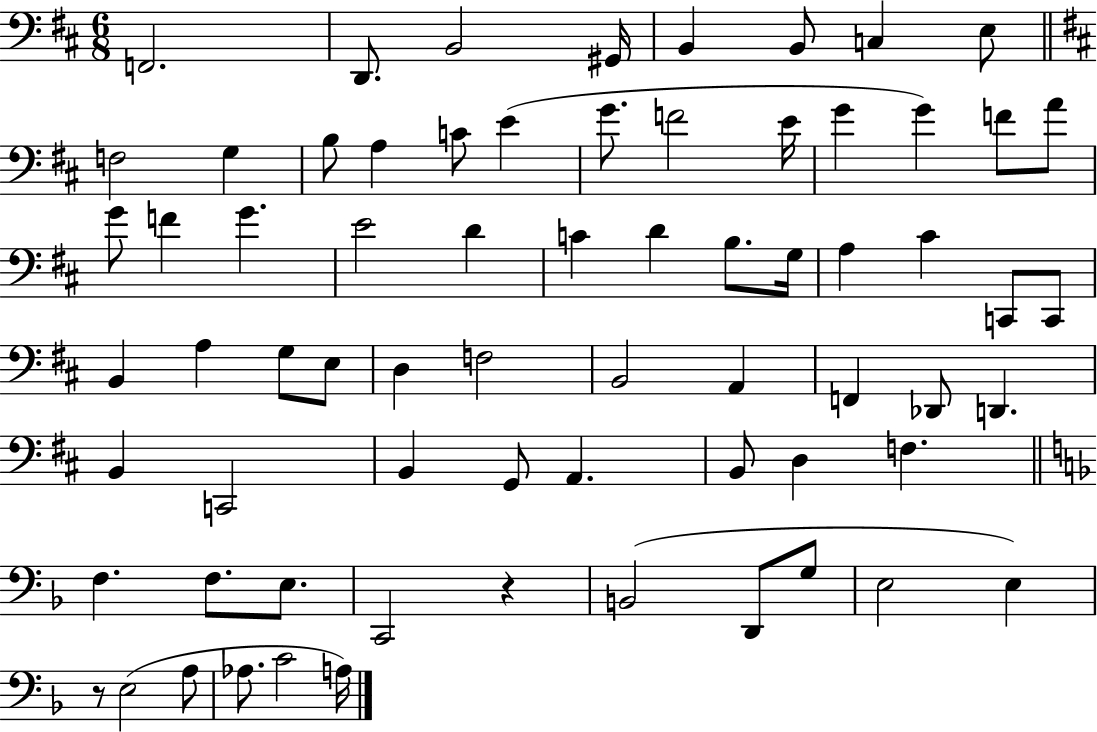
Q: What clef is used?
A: bass